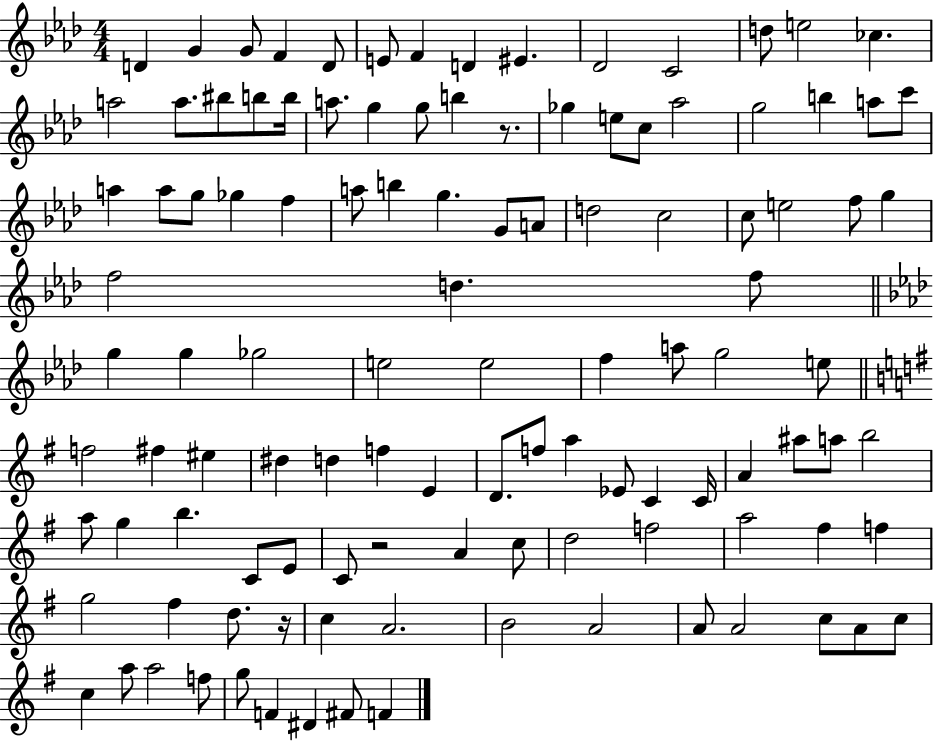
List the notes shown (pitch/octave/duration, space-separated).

D4/q G4/q G4/e F4/q D4/e E4/e F4/q D4/q E#4/q. Db4/h C4/h D5/e E5/h Cb5/q. A5/h A5/e. B#5/e B5/e B5/s A5/e. G5/q G5/e B5/q R/e. Gb5/q E5/e C5/e Ab5/h G5/h B5/q A5/e C6/e A5/q A5/e G5/e Gb5/q F5/q A5/e B5/q G5/q. G4/e A4/e D5/h C5/h C5/e E5/h F5/e G5/q F5/h D5/q. F5/e G5/q G5/q Gb5/h E5/h E5/h F5/q A5/e G5/h E5/e F5/h F#5/q E#5/q D#5/q D5/q F5/q E4/q D4/e. F5/e A5/q Eb4/e C4/q C4/s A4/q A#5/e A5/e B5/h A5/e G5/q B5/q. C4/e E4/e C4/e R/h A4/q C5/e D5/h F5/h A5/h F#5/q F5/q G5/h F#5/q D5/e. R/s C5/q A4/h. B4/h A4/h A4/e A4/h C5/e A4/e C5/e C5/q A5/e A5/h F5/e G5/e F4/q D#4/q F#4/e F4/q